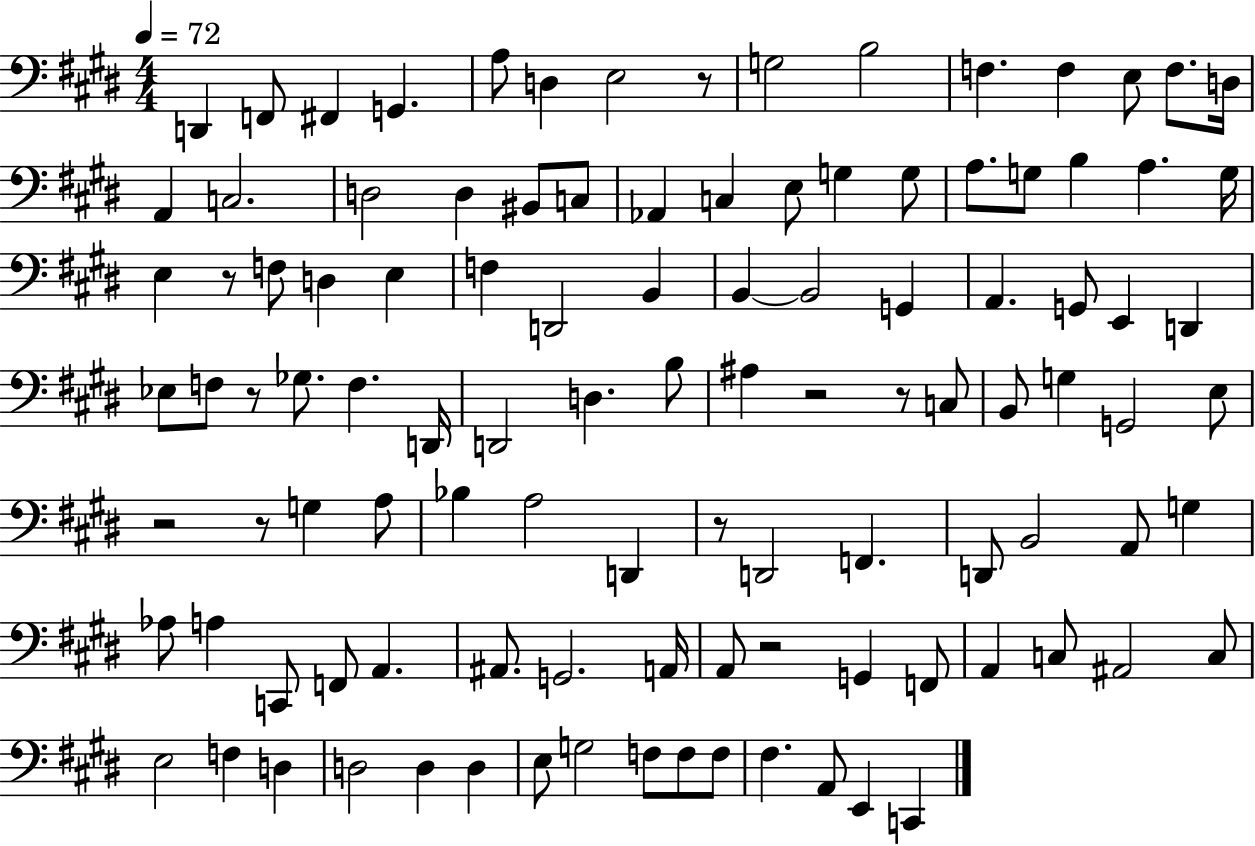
D2/q F2/e F#2/q G2/q. A3/e D3/q E3/h R/e G3/h B3/h F3/q. F3/q E3/e F3/e. D3/s A2/q C3/h. D3/h D3/q B#2/e C3/e Ab2/q C3/q E3/e G3/q G3/e A3/e. G3/e B3/q A3/q. G3/s E3/q R/e F3/e D3/q E3/q F3/q D2/h B2/q B2/q B2/h G2/q A2/q. G2/e E2/q D2/q Eb3/e F3/e R/e Gb3/e. F3/q. D2/s D2/h D3/q. B3/e A#3/q R/h R/e C3/e B2/e G3/q G2/h E3/e R/h R/e G3/q A3/e Bb3/q A3/h D2/q R/e D2/h F2/q. D2/e B2/h A2/e G3/q Ab3/e A3/q C2/e F2/e A2/q. A#2/e. G2/h. A2/s A2/e R/h G2/q F2/e A2/q C3/e A#2/h C3/e E3/h F3/q D3/q D3/h D3/q D3/q E3/e G3/h F3/e F3/e F3/e F#3/q. A2/e E2/q C2/q